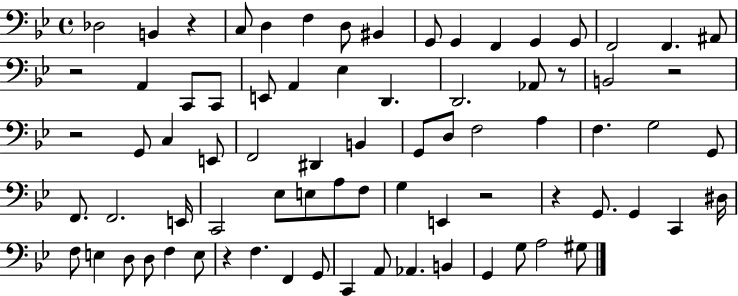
X:1
T:
M:C
L:1/8
K:Bb clef=bass
_D,4 =B,,2 z2 | C, D,2 F,2 D, ^B,,2 | G,, G,,2 F,,2 G,,2 G,, | F,,4 F,,3 ^A,, |
z4 A,,2 C,, C,, | =E,, A,,2 _E,2 D,,3 | D,,6 _A,, z | =B,,4 z4 |
z4 G,, C,2 =E,, | F,,4 ^D,,2 =B,,2 | G,, D, F,4 A,2 | F,3 G,4 G,, |
F,,3/2 F,,6 =E,,/2 | C,,4 E, =E, A, F, | G,2 =E,,2 z4 | z2 G,,3/2 G,,2 C,,2 ^D,/2 |
F, =E,2 D, D, F,2 =E, | z2 F,3 F,,2 G,, | C,,2 A,, _A,,3 =B,,2 | G,,2 G, A,4 ^G, |]